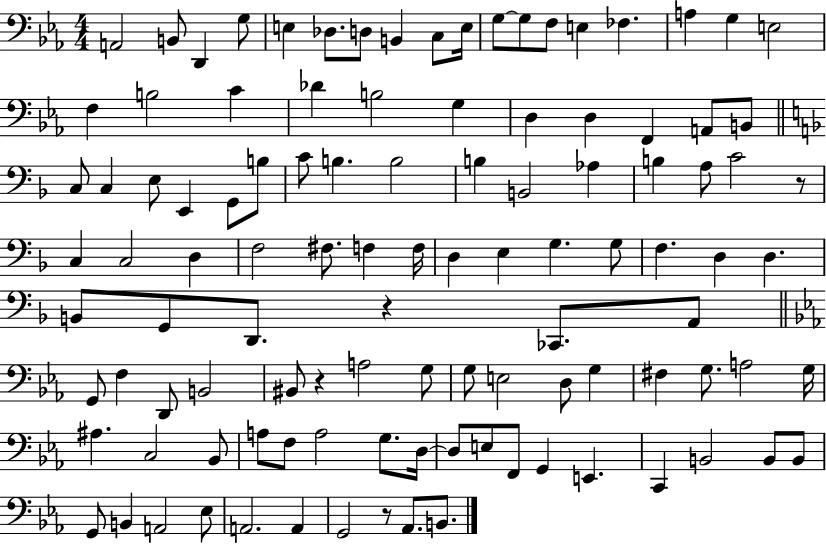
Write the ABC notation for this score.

X:1
T:
M:4/4
L:1/8
K:Eb clef=bass
=A,,4 =B,, D,,2 G, | =E,2 _D,3/2 =D, =B,,2 C, =E,/2 | G,- G, F, =E,2 _F,3 | =A,2 G,2 =E,4 |
F,2 =B,4 C2 | _D2 =B,4 G,2 | D,2 D,2 F,,2 =A,, =B,, ||
K:Dm clef=bass
C, C,2 E, E,,2 G,, =B, | C =B,3 =B,4 | =B,2 =B,,4 _A,2 | =B,2 A, C4 z |
C,2 C,4 D,2 | F,4 ^F,3/2 =F,2 =F,/2 | D,2 E,2 G,3 G, | F,3 D,2 D,3 |
=B,, G,, D,,3/2 z2 _C,,3/2 A,, ||
K:Eb clef=bass
G,, F,2 D,, =B,,4 | ^B,, z2 =A,4 G, | G, =E,4 D, G,2 | ^F,2 G,3/2 =A,4 G,/2 |
^A,3 C,4 B,, | =A, F, =A,4 G,3/2 D,/2- | D, =E, F,, G,,2 =E,,3 | C,,2 =B,,4 =B,, =B,, |
G,, =B,,2 =A,,4 E, | =A,,6 =A,,2 | G,,4 z A,,3/2 =B,,3/2 |]